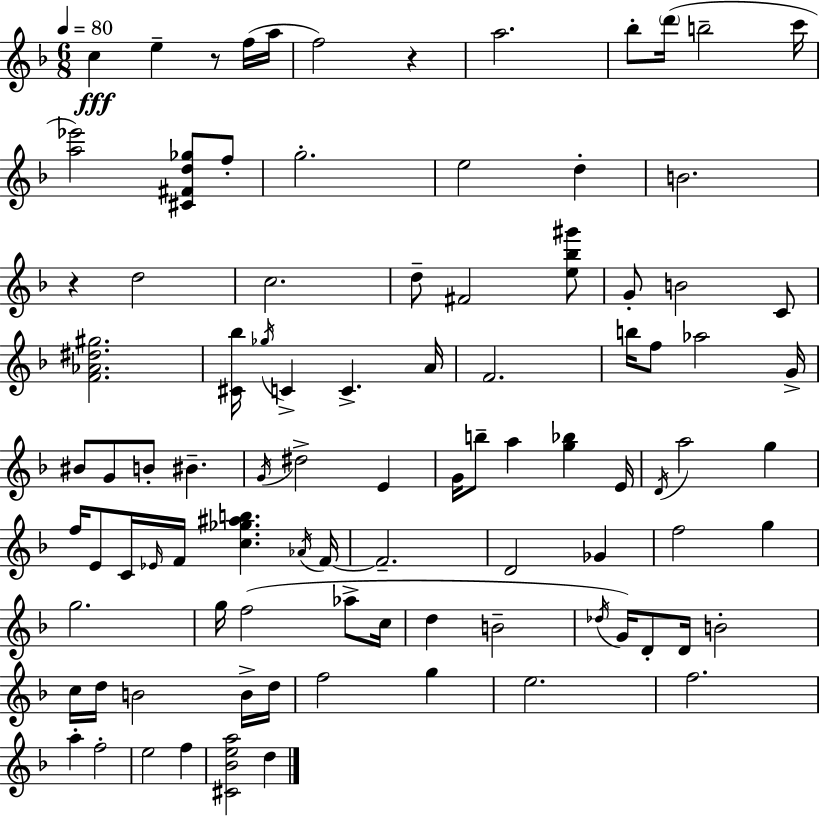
C5/q E5/q R/e F5/s A5/s F5/h R/q A5/h. Bb5/e D6/s B5/h C6/s [A5,Eb6]/h [C#4,F#4,D5,Gb5]/e F5/e G5/h. E5/h D5/q B4/h. R/q D5/h C5/h. D5/e F#4/h [E5,Bb5,G#6]/e G4/e B4/h C4/e [F4,Ab4,D#5,G#5]/h. [C#4,Bb5]/s {Gb5/s} C4/q C4/q. A4/s F4/h. B5/s F5/e Ab5/h G4/s B#4/e G4/e B4/e B#4/q. {G4/s} D#5/h E4/q G4/s B5/e A5/q [G5,Bb5]/q E4/s {D4/s} A5/h G5/q F5/s E4/e C4/s {Eb4/s} F4/s [C5,Gb5,A#5,B5]/q. {Ab4/s} F4/s F4/h. D4/h Gb4/q F5/h G5/q G5/h. G5/s F5/h Ab5/e C5/s D5/q B4/h {Db5/s} G4/s D4/e D4/s B4/h C5/s D5/s B4/h B4/s D5/s F5/h G5/q E5/h. F5/h. A5/q F5/h E5/h F5/q [C#4,Bb4,E5,A5]/h D5/q